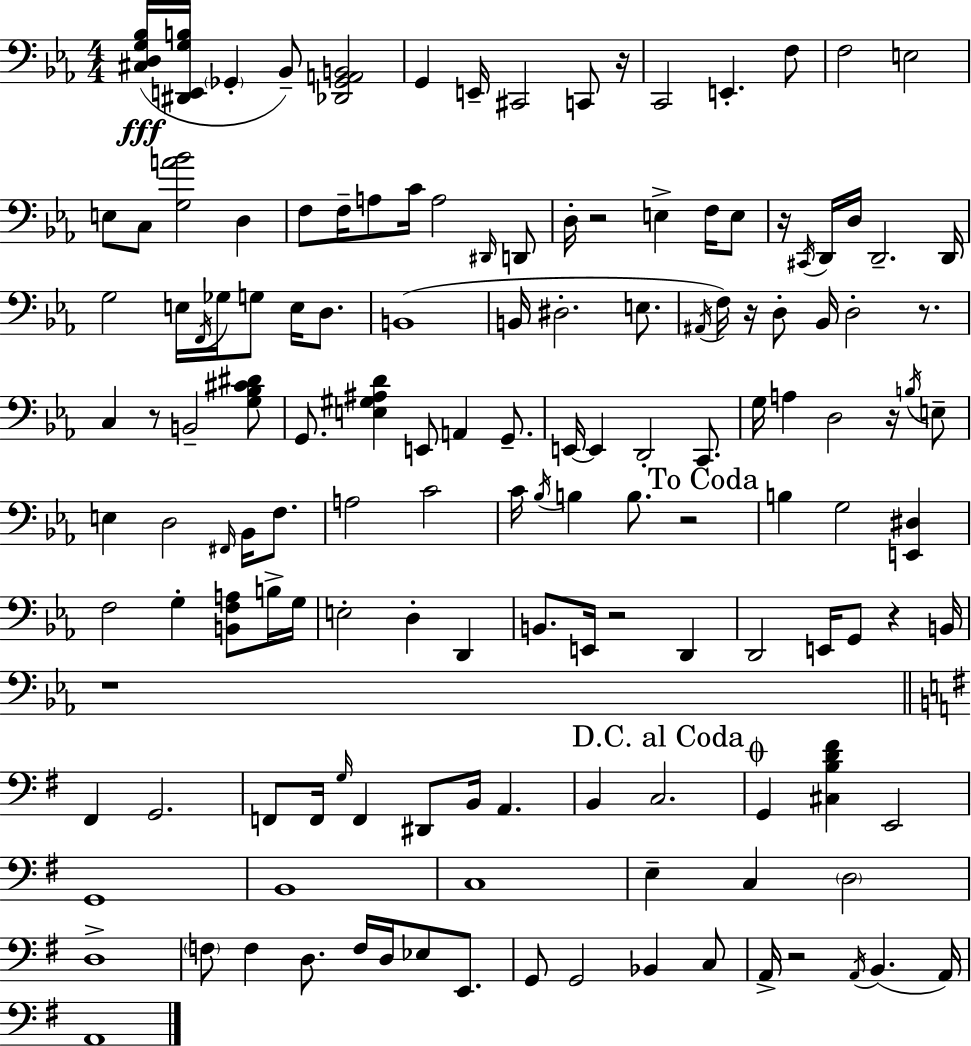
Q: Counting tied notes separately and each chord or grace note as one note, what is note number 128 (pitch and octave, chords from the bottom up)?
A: C3